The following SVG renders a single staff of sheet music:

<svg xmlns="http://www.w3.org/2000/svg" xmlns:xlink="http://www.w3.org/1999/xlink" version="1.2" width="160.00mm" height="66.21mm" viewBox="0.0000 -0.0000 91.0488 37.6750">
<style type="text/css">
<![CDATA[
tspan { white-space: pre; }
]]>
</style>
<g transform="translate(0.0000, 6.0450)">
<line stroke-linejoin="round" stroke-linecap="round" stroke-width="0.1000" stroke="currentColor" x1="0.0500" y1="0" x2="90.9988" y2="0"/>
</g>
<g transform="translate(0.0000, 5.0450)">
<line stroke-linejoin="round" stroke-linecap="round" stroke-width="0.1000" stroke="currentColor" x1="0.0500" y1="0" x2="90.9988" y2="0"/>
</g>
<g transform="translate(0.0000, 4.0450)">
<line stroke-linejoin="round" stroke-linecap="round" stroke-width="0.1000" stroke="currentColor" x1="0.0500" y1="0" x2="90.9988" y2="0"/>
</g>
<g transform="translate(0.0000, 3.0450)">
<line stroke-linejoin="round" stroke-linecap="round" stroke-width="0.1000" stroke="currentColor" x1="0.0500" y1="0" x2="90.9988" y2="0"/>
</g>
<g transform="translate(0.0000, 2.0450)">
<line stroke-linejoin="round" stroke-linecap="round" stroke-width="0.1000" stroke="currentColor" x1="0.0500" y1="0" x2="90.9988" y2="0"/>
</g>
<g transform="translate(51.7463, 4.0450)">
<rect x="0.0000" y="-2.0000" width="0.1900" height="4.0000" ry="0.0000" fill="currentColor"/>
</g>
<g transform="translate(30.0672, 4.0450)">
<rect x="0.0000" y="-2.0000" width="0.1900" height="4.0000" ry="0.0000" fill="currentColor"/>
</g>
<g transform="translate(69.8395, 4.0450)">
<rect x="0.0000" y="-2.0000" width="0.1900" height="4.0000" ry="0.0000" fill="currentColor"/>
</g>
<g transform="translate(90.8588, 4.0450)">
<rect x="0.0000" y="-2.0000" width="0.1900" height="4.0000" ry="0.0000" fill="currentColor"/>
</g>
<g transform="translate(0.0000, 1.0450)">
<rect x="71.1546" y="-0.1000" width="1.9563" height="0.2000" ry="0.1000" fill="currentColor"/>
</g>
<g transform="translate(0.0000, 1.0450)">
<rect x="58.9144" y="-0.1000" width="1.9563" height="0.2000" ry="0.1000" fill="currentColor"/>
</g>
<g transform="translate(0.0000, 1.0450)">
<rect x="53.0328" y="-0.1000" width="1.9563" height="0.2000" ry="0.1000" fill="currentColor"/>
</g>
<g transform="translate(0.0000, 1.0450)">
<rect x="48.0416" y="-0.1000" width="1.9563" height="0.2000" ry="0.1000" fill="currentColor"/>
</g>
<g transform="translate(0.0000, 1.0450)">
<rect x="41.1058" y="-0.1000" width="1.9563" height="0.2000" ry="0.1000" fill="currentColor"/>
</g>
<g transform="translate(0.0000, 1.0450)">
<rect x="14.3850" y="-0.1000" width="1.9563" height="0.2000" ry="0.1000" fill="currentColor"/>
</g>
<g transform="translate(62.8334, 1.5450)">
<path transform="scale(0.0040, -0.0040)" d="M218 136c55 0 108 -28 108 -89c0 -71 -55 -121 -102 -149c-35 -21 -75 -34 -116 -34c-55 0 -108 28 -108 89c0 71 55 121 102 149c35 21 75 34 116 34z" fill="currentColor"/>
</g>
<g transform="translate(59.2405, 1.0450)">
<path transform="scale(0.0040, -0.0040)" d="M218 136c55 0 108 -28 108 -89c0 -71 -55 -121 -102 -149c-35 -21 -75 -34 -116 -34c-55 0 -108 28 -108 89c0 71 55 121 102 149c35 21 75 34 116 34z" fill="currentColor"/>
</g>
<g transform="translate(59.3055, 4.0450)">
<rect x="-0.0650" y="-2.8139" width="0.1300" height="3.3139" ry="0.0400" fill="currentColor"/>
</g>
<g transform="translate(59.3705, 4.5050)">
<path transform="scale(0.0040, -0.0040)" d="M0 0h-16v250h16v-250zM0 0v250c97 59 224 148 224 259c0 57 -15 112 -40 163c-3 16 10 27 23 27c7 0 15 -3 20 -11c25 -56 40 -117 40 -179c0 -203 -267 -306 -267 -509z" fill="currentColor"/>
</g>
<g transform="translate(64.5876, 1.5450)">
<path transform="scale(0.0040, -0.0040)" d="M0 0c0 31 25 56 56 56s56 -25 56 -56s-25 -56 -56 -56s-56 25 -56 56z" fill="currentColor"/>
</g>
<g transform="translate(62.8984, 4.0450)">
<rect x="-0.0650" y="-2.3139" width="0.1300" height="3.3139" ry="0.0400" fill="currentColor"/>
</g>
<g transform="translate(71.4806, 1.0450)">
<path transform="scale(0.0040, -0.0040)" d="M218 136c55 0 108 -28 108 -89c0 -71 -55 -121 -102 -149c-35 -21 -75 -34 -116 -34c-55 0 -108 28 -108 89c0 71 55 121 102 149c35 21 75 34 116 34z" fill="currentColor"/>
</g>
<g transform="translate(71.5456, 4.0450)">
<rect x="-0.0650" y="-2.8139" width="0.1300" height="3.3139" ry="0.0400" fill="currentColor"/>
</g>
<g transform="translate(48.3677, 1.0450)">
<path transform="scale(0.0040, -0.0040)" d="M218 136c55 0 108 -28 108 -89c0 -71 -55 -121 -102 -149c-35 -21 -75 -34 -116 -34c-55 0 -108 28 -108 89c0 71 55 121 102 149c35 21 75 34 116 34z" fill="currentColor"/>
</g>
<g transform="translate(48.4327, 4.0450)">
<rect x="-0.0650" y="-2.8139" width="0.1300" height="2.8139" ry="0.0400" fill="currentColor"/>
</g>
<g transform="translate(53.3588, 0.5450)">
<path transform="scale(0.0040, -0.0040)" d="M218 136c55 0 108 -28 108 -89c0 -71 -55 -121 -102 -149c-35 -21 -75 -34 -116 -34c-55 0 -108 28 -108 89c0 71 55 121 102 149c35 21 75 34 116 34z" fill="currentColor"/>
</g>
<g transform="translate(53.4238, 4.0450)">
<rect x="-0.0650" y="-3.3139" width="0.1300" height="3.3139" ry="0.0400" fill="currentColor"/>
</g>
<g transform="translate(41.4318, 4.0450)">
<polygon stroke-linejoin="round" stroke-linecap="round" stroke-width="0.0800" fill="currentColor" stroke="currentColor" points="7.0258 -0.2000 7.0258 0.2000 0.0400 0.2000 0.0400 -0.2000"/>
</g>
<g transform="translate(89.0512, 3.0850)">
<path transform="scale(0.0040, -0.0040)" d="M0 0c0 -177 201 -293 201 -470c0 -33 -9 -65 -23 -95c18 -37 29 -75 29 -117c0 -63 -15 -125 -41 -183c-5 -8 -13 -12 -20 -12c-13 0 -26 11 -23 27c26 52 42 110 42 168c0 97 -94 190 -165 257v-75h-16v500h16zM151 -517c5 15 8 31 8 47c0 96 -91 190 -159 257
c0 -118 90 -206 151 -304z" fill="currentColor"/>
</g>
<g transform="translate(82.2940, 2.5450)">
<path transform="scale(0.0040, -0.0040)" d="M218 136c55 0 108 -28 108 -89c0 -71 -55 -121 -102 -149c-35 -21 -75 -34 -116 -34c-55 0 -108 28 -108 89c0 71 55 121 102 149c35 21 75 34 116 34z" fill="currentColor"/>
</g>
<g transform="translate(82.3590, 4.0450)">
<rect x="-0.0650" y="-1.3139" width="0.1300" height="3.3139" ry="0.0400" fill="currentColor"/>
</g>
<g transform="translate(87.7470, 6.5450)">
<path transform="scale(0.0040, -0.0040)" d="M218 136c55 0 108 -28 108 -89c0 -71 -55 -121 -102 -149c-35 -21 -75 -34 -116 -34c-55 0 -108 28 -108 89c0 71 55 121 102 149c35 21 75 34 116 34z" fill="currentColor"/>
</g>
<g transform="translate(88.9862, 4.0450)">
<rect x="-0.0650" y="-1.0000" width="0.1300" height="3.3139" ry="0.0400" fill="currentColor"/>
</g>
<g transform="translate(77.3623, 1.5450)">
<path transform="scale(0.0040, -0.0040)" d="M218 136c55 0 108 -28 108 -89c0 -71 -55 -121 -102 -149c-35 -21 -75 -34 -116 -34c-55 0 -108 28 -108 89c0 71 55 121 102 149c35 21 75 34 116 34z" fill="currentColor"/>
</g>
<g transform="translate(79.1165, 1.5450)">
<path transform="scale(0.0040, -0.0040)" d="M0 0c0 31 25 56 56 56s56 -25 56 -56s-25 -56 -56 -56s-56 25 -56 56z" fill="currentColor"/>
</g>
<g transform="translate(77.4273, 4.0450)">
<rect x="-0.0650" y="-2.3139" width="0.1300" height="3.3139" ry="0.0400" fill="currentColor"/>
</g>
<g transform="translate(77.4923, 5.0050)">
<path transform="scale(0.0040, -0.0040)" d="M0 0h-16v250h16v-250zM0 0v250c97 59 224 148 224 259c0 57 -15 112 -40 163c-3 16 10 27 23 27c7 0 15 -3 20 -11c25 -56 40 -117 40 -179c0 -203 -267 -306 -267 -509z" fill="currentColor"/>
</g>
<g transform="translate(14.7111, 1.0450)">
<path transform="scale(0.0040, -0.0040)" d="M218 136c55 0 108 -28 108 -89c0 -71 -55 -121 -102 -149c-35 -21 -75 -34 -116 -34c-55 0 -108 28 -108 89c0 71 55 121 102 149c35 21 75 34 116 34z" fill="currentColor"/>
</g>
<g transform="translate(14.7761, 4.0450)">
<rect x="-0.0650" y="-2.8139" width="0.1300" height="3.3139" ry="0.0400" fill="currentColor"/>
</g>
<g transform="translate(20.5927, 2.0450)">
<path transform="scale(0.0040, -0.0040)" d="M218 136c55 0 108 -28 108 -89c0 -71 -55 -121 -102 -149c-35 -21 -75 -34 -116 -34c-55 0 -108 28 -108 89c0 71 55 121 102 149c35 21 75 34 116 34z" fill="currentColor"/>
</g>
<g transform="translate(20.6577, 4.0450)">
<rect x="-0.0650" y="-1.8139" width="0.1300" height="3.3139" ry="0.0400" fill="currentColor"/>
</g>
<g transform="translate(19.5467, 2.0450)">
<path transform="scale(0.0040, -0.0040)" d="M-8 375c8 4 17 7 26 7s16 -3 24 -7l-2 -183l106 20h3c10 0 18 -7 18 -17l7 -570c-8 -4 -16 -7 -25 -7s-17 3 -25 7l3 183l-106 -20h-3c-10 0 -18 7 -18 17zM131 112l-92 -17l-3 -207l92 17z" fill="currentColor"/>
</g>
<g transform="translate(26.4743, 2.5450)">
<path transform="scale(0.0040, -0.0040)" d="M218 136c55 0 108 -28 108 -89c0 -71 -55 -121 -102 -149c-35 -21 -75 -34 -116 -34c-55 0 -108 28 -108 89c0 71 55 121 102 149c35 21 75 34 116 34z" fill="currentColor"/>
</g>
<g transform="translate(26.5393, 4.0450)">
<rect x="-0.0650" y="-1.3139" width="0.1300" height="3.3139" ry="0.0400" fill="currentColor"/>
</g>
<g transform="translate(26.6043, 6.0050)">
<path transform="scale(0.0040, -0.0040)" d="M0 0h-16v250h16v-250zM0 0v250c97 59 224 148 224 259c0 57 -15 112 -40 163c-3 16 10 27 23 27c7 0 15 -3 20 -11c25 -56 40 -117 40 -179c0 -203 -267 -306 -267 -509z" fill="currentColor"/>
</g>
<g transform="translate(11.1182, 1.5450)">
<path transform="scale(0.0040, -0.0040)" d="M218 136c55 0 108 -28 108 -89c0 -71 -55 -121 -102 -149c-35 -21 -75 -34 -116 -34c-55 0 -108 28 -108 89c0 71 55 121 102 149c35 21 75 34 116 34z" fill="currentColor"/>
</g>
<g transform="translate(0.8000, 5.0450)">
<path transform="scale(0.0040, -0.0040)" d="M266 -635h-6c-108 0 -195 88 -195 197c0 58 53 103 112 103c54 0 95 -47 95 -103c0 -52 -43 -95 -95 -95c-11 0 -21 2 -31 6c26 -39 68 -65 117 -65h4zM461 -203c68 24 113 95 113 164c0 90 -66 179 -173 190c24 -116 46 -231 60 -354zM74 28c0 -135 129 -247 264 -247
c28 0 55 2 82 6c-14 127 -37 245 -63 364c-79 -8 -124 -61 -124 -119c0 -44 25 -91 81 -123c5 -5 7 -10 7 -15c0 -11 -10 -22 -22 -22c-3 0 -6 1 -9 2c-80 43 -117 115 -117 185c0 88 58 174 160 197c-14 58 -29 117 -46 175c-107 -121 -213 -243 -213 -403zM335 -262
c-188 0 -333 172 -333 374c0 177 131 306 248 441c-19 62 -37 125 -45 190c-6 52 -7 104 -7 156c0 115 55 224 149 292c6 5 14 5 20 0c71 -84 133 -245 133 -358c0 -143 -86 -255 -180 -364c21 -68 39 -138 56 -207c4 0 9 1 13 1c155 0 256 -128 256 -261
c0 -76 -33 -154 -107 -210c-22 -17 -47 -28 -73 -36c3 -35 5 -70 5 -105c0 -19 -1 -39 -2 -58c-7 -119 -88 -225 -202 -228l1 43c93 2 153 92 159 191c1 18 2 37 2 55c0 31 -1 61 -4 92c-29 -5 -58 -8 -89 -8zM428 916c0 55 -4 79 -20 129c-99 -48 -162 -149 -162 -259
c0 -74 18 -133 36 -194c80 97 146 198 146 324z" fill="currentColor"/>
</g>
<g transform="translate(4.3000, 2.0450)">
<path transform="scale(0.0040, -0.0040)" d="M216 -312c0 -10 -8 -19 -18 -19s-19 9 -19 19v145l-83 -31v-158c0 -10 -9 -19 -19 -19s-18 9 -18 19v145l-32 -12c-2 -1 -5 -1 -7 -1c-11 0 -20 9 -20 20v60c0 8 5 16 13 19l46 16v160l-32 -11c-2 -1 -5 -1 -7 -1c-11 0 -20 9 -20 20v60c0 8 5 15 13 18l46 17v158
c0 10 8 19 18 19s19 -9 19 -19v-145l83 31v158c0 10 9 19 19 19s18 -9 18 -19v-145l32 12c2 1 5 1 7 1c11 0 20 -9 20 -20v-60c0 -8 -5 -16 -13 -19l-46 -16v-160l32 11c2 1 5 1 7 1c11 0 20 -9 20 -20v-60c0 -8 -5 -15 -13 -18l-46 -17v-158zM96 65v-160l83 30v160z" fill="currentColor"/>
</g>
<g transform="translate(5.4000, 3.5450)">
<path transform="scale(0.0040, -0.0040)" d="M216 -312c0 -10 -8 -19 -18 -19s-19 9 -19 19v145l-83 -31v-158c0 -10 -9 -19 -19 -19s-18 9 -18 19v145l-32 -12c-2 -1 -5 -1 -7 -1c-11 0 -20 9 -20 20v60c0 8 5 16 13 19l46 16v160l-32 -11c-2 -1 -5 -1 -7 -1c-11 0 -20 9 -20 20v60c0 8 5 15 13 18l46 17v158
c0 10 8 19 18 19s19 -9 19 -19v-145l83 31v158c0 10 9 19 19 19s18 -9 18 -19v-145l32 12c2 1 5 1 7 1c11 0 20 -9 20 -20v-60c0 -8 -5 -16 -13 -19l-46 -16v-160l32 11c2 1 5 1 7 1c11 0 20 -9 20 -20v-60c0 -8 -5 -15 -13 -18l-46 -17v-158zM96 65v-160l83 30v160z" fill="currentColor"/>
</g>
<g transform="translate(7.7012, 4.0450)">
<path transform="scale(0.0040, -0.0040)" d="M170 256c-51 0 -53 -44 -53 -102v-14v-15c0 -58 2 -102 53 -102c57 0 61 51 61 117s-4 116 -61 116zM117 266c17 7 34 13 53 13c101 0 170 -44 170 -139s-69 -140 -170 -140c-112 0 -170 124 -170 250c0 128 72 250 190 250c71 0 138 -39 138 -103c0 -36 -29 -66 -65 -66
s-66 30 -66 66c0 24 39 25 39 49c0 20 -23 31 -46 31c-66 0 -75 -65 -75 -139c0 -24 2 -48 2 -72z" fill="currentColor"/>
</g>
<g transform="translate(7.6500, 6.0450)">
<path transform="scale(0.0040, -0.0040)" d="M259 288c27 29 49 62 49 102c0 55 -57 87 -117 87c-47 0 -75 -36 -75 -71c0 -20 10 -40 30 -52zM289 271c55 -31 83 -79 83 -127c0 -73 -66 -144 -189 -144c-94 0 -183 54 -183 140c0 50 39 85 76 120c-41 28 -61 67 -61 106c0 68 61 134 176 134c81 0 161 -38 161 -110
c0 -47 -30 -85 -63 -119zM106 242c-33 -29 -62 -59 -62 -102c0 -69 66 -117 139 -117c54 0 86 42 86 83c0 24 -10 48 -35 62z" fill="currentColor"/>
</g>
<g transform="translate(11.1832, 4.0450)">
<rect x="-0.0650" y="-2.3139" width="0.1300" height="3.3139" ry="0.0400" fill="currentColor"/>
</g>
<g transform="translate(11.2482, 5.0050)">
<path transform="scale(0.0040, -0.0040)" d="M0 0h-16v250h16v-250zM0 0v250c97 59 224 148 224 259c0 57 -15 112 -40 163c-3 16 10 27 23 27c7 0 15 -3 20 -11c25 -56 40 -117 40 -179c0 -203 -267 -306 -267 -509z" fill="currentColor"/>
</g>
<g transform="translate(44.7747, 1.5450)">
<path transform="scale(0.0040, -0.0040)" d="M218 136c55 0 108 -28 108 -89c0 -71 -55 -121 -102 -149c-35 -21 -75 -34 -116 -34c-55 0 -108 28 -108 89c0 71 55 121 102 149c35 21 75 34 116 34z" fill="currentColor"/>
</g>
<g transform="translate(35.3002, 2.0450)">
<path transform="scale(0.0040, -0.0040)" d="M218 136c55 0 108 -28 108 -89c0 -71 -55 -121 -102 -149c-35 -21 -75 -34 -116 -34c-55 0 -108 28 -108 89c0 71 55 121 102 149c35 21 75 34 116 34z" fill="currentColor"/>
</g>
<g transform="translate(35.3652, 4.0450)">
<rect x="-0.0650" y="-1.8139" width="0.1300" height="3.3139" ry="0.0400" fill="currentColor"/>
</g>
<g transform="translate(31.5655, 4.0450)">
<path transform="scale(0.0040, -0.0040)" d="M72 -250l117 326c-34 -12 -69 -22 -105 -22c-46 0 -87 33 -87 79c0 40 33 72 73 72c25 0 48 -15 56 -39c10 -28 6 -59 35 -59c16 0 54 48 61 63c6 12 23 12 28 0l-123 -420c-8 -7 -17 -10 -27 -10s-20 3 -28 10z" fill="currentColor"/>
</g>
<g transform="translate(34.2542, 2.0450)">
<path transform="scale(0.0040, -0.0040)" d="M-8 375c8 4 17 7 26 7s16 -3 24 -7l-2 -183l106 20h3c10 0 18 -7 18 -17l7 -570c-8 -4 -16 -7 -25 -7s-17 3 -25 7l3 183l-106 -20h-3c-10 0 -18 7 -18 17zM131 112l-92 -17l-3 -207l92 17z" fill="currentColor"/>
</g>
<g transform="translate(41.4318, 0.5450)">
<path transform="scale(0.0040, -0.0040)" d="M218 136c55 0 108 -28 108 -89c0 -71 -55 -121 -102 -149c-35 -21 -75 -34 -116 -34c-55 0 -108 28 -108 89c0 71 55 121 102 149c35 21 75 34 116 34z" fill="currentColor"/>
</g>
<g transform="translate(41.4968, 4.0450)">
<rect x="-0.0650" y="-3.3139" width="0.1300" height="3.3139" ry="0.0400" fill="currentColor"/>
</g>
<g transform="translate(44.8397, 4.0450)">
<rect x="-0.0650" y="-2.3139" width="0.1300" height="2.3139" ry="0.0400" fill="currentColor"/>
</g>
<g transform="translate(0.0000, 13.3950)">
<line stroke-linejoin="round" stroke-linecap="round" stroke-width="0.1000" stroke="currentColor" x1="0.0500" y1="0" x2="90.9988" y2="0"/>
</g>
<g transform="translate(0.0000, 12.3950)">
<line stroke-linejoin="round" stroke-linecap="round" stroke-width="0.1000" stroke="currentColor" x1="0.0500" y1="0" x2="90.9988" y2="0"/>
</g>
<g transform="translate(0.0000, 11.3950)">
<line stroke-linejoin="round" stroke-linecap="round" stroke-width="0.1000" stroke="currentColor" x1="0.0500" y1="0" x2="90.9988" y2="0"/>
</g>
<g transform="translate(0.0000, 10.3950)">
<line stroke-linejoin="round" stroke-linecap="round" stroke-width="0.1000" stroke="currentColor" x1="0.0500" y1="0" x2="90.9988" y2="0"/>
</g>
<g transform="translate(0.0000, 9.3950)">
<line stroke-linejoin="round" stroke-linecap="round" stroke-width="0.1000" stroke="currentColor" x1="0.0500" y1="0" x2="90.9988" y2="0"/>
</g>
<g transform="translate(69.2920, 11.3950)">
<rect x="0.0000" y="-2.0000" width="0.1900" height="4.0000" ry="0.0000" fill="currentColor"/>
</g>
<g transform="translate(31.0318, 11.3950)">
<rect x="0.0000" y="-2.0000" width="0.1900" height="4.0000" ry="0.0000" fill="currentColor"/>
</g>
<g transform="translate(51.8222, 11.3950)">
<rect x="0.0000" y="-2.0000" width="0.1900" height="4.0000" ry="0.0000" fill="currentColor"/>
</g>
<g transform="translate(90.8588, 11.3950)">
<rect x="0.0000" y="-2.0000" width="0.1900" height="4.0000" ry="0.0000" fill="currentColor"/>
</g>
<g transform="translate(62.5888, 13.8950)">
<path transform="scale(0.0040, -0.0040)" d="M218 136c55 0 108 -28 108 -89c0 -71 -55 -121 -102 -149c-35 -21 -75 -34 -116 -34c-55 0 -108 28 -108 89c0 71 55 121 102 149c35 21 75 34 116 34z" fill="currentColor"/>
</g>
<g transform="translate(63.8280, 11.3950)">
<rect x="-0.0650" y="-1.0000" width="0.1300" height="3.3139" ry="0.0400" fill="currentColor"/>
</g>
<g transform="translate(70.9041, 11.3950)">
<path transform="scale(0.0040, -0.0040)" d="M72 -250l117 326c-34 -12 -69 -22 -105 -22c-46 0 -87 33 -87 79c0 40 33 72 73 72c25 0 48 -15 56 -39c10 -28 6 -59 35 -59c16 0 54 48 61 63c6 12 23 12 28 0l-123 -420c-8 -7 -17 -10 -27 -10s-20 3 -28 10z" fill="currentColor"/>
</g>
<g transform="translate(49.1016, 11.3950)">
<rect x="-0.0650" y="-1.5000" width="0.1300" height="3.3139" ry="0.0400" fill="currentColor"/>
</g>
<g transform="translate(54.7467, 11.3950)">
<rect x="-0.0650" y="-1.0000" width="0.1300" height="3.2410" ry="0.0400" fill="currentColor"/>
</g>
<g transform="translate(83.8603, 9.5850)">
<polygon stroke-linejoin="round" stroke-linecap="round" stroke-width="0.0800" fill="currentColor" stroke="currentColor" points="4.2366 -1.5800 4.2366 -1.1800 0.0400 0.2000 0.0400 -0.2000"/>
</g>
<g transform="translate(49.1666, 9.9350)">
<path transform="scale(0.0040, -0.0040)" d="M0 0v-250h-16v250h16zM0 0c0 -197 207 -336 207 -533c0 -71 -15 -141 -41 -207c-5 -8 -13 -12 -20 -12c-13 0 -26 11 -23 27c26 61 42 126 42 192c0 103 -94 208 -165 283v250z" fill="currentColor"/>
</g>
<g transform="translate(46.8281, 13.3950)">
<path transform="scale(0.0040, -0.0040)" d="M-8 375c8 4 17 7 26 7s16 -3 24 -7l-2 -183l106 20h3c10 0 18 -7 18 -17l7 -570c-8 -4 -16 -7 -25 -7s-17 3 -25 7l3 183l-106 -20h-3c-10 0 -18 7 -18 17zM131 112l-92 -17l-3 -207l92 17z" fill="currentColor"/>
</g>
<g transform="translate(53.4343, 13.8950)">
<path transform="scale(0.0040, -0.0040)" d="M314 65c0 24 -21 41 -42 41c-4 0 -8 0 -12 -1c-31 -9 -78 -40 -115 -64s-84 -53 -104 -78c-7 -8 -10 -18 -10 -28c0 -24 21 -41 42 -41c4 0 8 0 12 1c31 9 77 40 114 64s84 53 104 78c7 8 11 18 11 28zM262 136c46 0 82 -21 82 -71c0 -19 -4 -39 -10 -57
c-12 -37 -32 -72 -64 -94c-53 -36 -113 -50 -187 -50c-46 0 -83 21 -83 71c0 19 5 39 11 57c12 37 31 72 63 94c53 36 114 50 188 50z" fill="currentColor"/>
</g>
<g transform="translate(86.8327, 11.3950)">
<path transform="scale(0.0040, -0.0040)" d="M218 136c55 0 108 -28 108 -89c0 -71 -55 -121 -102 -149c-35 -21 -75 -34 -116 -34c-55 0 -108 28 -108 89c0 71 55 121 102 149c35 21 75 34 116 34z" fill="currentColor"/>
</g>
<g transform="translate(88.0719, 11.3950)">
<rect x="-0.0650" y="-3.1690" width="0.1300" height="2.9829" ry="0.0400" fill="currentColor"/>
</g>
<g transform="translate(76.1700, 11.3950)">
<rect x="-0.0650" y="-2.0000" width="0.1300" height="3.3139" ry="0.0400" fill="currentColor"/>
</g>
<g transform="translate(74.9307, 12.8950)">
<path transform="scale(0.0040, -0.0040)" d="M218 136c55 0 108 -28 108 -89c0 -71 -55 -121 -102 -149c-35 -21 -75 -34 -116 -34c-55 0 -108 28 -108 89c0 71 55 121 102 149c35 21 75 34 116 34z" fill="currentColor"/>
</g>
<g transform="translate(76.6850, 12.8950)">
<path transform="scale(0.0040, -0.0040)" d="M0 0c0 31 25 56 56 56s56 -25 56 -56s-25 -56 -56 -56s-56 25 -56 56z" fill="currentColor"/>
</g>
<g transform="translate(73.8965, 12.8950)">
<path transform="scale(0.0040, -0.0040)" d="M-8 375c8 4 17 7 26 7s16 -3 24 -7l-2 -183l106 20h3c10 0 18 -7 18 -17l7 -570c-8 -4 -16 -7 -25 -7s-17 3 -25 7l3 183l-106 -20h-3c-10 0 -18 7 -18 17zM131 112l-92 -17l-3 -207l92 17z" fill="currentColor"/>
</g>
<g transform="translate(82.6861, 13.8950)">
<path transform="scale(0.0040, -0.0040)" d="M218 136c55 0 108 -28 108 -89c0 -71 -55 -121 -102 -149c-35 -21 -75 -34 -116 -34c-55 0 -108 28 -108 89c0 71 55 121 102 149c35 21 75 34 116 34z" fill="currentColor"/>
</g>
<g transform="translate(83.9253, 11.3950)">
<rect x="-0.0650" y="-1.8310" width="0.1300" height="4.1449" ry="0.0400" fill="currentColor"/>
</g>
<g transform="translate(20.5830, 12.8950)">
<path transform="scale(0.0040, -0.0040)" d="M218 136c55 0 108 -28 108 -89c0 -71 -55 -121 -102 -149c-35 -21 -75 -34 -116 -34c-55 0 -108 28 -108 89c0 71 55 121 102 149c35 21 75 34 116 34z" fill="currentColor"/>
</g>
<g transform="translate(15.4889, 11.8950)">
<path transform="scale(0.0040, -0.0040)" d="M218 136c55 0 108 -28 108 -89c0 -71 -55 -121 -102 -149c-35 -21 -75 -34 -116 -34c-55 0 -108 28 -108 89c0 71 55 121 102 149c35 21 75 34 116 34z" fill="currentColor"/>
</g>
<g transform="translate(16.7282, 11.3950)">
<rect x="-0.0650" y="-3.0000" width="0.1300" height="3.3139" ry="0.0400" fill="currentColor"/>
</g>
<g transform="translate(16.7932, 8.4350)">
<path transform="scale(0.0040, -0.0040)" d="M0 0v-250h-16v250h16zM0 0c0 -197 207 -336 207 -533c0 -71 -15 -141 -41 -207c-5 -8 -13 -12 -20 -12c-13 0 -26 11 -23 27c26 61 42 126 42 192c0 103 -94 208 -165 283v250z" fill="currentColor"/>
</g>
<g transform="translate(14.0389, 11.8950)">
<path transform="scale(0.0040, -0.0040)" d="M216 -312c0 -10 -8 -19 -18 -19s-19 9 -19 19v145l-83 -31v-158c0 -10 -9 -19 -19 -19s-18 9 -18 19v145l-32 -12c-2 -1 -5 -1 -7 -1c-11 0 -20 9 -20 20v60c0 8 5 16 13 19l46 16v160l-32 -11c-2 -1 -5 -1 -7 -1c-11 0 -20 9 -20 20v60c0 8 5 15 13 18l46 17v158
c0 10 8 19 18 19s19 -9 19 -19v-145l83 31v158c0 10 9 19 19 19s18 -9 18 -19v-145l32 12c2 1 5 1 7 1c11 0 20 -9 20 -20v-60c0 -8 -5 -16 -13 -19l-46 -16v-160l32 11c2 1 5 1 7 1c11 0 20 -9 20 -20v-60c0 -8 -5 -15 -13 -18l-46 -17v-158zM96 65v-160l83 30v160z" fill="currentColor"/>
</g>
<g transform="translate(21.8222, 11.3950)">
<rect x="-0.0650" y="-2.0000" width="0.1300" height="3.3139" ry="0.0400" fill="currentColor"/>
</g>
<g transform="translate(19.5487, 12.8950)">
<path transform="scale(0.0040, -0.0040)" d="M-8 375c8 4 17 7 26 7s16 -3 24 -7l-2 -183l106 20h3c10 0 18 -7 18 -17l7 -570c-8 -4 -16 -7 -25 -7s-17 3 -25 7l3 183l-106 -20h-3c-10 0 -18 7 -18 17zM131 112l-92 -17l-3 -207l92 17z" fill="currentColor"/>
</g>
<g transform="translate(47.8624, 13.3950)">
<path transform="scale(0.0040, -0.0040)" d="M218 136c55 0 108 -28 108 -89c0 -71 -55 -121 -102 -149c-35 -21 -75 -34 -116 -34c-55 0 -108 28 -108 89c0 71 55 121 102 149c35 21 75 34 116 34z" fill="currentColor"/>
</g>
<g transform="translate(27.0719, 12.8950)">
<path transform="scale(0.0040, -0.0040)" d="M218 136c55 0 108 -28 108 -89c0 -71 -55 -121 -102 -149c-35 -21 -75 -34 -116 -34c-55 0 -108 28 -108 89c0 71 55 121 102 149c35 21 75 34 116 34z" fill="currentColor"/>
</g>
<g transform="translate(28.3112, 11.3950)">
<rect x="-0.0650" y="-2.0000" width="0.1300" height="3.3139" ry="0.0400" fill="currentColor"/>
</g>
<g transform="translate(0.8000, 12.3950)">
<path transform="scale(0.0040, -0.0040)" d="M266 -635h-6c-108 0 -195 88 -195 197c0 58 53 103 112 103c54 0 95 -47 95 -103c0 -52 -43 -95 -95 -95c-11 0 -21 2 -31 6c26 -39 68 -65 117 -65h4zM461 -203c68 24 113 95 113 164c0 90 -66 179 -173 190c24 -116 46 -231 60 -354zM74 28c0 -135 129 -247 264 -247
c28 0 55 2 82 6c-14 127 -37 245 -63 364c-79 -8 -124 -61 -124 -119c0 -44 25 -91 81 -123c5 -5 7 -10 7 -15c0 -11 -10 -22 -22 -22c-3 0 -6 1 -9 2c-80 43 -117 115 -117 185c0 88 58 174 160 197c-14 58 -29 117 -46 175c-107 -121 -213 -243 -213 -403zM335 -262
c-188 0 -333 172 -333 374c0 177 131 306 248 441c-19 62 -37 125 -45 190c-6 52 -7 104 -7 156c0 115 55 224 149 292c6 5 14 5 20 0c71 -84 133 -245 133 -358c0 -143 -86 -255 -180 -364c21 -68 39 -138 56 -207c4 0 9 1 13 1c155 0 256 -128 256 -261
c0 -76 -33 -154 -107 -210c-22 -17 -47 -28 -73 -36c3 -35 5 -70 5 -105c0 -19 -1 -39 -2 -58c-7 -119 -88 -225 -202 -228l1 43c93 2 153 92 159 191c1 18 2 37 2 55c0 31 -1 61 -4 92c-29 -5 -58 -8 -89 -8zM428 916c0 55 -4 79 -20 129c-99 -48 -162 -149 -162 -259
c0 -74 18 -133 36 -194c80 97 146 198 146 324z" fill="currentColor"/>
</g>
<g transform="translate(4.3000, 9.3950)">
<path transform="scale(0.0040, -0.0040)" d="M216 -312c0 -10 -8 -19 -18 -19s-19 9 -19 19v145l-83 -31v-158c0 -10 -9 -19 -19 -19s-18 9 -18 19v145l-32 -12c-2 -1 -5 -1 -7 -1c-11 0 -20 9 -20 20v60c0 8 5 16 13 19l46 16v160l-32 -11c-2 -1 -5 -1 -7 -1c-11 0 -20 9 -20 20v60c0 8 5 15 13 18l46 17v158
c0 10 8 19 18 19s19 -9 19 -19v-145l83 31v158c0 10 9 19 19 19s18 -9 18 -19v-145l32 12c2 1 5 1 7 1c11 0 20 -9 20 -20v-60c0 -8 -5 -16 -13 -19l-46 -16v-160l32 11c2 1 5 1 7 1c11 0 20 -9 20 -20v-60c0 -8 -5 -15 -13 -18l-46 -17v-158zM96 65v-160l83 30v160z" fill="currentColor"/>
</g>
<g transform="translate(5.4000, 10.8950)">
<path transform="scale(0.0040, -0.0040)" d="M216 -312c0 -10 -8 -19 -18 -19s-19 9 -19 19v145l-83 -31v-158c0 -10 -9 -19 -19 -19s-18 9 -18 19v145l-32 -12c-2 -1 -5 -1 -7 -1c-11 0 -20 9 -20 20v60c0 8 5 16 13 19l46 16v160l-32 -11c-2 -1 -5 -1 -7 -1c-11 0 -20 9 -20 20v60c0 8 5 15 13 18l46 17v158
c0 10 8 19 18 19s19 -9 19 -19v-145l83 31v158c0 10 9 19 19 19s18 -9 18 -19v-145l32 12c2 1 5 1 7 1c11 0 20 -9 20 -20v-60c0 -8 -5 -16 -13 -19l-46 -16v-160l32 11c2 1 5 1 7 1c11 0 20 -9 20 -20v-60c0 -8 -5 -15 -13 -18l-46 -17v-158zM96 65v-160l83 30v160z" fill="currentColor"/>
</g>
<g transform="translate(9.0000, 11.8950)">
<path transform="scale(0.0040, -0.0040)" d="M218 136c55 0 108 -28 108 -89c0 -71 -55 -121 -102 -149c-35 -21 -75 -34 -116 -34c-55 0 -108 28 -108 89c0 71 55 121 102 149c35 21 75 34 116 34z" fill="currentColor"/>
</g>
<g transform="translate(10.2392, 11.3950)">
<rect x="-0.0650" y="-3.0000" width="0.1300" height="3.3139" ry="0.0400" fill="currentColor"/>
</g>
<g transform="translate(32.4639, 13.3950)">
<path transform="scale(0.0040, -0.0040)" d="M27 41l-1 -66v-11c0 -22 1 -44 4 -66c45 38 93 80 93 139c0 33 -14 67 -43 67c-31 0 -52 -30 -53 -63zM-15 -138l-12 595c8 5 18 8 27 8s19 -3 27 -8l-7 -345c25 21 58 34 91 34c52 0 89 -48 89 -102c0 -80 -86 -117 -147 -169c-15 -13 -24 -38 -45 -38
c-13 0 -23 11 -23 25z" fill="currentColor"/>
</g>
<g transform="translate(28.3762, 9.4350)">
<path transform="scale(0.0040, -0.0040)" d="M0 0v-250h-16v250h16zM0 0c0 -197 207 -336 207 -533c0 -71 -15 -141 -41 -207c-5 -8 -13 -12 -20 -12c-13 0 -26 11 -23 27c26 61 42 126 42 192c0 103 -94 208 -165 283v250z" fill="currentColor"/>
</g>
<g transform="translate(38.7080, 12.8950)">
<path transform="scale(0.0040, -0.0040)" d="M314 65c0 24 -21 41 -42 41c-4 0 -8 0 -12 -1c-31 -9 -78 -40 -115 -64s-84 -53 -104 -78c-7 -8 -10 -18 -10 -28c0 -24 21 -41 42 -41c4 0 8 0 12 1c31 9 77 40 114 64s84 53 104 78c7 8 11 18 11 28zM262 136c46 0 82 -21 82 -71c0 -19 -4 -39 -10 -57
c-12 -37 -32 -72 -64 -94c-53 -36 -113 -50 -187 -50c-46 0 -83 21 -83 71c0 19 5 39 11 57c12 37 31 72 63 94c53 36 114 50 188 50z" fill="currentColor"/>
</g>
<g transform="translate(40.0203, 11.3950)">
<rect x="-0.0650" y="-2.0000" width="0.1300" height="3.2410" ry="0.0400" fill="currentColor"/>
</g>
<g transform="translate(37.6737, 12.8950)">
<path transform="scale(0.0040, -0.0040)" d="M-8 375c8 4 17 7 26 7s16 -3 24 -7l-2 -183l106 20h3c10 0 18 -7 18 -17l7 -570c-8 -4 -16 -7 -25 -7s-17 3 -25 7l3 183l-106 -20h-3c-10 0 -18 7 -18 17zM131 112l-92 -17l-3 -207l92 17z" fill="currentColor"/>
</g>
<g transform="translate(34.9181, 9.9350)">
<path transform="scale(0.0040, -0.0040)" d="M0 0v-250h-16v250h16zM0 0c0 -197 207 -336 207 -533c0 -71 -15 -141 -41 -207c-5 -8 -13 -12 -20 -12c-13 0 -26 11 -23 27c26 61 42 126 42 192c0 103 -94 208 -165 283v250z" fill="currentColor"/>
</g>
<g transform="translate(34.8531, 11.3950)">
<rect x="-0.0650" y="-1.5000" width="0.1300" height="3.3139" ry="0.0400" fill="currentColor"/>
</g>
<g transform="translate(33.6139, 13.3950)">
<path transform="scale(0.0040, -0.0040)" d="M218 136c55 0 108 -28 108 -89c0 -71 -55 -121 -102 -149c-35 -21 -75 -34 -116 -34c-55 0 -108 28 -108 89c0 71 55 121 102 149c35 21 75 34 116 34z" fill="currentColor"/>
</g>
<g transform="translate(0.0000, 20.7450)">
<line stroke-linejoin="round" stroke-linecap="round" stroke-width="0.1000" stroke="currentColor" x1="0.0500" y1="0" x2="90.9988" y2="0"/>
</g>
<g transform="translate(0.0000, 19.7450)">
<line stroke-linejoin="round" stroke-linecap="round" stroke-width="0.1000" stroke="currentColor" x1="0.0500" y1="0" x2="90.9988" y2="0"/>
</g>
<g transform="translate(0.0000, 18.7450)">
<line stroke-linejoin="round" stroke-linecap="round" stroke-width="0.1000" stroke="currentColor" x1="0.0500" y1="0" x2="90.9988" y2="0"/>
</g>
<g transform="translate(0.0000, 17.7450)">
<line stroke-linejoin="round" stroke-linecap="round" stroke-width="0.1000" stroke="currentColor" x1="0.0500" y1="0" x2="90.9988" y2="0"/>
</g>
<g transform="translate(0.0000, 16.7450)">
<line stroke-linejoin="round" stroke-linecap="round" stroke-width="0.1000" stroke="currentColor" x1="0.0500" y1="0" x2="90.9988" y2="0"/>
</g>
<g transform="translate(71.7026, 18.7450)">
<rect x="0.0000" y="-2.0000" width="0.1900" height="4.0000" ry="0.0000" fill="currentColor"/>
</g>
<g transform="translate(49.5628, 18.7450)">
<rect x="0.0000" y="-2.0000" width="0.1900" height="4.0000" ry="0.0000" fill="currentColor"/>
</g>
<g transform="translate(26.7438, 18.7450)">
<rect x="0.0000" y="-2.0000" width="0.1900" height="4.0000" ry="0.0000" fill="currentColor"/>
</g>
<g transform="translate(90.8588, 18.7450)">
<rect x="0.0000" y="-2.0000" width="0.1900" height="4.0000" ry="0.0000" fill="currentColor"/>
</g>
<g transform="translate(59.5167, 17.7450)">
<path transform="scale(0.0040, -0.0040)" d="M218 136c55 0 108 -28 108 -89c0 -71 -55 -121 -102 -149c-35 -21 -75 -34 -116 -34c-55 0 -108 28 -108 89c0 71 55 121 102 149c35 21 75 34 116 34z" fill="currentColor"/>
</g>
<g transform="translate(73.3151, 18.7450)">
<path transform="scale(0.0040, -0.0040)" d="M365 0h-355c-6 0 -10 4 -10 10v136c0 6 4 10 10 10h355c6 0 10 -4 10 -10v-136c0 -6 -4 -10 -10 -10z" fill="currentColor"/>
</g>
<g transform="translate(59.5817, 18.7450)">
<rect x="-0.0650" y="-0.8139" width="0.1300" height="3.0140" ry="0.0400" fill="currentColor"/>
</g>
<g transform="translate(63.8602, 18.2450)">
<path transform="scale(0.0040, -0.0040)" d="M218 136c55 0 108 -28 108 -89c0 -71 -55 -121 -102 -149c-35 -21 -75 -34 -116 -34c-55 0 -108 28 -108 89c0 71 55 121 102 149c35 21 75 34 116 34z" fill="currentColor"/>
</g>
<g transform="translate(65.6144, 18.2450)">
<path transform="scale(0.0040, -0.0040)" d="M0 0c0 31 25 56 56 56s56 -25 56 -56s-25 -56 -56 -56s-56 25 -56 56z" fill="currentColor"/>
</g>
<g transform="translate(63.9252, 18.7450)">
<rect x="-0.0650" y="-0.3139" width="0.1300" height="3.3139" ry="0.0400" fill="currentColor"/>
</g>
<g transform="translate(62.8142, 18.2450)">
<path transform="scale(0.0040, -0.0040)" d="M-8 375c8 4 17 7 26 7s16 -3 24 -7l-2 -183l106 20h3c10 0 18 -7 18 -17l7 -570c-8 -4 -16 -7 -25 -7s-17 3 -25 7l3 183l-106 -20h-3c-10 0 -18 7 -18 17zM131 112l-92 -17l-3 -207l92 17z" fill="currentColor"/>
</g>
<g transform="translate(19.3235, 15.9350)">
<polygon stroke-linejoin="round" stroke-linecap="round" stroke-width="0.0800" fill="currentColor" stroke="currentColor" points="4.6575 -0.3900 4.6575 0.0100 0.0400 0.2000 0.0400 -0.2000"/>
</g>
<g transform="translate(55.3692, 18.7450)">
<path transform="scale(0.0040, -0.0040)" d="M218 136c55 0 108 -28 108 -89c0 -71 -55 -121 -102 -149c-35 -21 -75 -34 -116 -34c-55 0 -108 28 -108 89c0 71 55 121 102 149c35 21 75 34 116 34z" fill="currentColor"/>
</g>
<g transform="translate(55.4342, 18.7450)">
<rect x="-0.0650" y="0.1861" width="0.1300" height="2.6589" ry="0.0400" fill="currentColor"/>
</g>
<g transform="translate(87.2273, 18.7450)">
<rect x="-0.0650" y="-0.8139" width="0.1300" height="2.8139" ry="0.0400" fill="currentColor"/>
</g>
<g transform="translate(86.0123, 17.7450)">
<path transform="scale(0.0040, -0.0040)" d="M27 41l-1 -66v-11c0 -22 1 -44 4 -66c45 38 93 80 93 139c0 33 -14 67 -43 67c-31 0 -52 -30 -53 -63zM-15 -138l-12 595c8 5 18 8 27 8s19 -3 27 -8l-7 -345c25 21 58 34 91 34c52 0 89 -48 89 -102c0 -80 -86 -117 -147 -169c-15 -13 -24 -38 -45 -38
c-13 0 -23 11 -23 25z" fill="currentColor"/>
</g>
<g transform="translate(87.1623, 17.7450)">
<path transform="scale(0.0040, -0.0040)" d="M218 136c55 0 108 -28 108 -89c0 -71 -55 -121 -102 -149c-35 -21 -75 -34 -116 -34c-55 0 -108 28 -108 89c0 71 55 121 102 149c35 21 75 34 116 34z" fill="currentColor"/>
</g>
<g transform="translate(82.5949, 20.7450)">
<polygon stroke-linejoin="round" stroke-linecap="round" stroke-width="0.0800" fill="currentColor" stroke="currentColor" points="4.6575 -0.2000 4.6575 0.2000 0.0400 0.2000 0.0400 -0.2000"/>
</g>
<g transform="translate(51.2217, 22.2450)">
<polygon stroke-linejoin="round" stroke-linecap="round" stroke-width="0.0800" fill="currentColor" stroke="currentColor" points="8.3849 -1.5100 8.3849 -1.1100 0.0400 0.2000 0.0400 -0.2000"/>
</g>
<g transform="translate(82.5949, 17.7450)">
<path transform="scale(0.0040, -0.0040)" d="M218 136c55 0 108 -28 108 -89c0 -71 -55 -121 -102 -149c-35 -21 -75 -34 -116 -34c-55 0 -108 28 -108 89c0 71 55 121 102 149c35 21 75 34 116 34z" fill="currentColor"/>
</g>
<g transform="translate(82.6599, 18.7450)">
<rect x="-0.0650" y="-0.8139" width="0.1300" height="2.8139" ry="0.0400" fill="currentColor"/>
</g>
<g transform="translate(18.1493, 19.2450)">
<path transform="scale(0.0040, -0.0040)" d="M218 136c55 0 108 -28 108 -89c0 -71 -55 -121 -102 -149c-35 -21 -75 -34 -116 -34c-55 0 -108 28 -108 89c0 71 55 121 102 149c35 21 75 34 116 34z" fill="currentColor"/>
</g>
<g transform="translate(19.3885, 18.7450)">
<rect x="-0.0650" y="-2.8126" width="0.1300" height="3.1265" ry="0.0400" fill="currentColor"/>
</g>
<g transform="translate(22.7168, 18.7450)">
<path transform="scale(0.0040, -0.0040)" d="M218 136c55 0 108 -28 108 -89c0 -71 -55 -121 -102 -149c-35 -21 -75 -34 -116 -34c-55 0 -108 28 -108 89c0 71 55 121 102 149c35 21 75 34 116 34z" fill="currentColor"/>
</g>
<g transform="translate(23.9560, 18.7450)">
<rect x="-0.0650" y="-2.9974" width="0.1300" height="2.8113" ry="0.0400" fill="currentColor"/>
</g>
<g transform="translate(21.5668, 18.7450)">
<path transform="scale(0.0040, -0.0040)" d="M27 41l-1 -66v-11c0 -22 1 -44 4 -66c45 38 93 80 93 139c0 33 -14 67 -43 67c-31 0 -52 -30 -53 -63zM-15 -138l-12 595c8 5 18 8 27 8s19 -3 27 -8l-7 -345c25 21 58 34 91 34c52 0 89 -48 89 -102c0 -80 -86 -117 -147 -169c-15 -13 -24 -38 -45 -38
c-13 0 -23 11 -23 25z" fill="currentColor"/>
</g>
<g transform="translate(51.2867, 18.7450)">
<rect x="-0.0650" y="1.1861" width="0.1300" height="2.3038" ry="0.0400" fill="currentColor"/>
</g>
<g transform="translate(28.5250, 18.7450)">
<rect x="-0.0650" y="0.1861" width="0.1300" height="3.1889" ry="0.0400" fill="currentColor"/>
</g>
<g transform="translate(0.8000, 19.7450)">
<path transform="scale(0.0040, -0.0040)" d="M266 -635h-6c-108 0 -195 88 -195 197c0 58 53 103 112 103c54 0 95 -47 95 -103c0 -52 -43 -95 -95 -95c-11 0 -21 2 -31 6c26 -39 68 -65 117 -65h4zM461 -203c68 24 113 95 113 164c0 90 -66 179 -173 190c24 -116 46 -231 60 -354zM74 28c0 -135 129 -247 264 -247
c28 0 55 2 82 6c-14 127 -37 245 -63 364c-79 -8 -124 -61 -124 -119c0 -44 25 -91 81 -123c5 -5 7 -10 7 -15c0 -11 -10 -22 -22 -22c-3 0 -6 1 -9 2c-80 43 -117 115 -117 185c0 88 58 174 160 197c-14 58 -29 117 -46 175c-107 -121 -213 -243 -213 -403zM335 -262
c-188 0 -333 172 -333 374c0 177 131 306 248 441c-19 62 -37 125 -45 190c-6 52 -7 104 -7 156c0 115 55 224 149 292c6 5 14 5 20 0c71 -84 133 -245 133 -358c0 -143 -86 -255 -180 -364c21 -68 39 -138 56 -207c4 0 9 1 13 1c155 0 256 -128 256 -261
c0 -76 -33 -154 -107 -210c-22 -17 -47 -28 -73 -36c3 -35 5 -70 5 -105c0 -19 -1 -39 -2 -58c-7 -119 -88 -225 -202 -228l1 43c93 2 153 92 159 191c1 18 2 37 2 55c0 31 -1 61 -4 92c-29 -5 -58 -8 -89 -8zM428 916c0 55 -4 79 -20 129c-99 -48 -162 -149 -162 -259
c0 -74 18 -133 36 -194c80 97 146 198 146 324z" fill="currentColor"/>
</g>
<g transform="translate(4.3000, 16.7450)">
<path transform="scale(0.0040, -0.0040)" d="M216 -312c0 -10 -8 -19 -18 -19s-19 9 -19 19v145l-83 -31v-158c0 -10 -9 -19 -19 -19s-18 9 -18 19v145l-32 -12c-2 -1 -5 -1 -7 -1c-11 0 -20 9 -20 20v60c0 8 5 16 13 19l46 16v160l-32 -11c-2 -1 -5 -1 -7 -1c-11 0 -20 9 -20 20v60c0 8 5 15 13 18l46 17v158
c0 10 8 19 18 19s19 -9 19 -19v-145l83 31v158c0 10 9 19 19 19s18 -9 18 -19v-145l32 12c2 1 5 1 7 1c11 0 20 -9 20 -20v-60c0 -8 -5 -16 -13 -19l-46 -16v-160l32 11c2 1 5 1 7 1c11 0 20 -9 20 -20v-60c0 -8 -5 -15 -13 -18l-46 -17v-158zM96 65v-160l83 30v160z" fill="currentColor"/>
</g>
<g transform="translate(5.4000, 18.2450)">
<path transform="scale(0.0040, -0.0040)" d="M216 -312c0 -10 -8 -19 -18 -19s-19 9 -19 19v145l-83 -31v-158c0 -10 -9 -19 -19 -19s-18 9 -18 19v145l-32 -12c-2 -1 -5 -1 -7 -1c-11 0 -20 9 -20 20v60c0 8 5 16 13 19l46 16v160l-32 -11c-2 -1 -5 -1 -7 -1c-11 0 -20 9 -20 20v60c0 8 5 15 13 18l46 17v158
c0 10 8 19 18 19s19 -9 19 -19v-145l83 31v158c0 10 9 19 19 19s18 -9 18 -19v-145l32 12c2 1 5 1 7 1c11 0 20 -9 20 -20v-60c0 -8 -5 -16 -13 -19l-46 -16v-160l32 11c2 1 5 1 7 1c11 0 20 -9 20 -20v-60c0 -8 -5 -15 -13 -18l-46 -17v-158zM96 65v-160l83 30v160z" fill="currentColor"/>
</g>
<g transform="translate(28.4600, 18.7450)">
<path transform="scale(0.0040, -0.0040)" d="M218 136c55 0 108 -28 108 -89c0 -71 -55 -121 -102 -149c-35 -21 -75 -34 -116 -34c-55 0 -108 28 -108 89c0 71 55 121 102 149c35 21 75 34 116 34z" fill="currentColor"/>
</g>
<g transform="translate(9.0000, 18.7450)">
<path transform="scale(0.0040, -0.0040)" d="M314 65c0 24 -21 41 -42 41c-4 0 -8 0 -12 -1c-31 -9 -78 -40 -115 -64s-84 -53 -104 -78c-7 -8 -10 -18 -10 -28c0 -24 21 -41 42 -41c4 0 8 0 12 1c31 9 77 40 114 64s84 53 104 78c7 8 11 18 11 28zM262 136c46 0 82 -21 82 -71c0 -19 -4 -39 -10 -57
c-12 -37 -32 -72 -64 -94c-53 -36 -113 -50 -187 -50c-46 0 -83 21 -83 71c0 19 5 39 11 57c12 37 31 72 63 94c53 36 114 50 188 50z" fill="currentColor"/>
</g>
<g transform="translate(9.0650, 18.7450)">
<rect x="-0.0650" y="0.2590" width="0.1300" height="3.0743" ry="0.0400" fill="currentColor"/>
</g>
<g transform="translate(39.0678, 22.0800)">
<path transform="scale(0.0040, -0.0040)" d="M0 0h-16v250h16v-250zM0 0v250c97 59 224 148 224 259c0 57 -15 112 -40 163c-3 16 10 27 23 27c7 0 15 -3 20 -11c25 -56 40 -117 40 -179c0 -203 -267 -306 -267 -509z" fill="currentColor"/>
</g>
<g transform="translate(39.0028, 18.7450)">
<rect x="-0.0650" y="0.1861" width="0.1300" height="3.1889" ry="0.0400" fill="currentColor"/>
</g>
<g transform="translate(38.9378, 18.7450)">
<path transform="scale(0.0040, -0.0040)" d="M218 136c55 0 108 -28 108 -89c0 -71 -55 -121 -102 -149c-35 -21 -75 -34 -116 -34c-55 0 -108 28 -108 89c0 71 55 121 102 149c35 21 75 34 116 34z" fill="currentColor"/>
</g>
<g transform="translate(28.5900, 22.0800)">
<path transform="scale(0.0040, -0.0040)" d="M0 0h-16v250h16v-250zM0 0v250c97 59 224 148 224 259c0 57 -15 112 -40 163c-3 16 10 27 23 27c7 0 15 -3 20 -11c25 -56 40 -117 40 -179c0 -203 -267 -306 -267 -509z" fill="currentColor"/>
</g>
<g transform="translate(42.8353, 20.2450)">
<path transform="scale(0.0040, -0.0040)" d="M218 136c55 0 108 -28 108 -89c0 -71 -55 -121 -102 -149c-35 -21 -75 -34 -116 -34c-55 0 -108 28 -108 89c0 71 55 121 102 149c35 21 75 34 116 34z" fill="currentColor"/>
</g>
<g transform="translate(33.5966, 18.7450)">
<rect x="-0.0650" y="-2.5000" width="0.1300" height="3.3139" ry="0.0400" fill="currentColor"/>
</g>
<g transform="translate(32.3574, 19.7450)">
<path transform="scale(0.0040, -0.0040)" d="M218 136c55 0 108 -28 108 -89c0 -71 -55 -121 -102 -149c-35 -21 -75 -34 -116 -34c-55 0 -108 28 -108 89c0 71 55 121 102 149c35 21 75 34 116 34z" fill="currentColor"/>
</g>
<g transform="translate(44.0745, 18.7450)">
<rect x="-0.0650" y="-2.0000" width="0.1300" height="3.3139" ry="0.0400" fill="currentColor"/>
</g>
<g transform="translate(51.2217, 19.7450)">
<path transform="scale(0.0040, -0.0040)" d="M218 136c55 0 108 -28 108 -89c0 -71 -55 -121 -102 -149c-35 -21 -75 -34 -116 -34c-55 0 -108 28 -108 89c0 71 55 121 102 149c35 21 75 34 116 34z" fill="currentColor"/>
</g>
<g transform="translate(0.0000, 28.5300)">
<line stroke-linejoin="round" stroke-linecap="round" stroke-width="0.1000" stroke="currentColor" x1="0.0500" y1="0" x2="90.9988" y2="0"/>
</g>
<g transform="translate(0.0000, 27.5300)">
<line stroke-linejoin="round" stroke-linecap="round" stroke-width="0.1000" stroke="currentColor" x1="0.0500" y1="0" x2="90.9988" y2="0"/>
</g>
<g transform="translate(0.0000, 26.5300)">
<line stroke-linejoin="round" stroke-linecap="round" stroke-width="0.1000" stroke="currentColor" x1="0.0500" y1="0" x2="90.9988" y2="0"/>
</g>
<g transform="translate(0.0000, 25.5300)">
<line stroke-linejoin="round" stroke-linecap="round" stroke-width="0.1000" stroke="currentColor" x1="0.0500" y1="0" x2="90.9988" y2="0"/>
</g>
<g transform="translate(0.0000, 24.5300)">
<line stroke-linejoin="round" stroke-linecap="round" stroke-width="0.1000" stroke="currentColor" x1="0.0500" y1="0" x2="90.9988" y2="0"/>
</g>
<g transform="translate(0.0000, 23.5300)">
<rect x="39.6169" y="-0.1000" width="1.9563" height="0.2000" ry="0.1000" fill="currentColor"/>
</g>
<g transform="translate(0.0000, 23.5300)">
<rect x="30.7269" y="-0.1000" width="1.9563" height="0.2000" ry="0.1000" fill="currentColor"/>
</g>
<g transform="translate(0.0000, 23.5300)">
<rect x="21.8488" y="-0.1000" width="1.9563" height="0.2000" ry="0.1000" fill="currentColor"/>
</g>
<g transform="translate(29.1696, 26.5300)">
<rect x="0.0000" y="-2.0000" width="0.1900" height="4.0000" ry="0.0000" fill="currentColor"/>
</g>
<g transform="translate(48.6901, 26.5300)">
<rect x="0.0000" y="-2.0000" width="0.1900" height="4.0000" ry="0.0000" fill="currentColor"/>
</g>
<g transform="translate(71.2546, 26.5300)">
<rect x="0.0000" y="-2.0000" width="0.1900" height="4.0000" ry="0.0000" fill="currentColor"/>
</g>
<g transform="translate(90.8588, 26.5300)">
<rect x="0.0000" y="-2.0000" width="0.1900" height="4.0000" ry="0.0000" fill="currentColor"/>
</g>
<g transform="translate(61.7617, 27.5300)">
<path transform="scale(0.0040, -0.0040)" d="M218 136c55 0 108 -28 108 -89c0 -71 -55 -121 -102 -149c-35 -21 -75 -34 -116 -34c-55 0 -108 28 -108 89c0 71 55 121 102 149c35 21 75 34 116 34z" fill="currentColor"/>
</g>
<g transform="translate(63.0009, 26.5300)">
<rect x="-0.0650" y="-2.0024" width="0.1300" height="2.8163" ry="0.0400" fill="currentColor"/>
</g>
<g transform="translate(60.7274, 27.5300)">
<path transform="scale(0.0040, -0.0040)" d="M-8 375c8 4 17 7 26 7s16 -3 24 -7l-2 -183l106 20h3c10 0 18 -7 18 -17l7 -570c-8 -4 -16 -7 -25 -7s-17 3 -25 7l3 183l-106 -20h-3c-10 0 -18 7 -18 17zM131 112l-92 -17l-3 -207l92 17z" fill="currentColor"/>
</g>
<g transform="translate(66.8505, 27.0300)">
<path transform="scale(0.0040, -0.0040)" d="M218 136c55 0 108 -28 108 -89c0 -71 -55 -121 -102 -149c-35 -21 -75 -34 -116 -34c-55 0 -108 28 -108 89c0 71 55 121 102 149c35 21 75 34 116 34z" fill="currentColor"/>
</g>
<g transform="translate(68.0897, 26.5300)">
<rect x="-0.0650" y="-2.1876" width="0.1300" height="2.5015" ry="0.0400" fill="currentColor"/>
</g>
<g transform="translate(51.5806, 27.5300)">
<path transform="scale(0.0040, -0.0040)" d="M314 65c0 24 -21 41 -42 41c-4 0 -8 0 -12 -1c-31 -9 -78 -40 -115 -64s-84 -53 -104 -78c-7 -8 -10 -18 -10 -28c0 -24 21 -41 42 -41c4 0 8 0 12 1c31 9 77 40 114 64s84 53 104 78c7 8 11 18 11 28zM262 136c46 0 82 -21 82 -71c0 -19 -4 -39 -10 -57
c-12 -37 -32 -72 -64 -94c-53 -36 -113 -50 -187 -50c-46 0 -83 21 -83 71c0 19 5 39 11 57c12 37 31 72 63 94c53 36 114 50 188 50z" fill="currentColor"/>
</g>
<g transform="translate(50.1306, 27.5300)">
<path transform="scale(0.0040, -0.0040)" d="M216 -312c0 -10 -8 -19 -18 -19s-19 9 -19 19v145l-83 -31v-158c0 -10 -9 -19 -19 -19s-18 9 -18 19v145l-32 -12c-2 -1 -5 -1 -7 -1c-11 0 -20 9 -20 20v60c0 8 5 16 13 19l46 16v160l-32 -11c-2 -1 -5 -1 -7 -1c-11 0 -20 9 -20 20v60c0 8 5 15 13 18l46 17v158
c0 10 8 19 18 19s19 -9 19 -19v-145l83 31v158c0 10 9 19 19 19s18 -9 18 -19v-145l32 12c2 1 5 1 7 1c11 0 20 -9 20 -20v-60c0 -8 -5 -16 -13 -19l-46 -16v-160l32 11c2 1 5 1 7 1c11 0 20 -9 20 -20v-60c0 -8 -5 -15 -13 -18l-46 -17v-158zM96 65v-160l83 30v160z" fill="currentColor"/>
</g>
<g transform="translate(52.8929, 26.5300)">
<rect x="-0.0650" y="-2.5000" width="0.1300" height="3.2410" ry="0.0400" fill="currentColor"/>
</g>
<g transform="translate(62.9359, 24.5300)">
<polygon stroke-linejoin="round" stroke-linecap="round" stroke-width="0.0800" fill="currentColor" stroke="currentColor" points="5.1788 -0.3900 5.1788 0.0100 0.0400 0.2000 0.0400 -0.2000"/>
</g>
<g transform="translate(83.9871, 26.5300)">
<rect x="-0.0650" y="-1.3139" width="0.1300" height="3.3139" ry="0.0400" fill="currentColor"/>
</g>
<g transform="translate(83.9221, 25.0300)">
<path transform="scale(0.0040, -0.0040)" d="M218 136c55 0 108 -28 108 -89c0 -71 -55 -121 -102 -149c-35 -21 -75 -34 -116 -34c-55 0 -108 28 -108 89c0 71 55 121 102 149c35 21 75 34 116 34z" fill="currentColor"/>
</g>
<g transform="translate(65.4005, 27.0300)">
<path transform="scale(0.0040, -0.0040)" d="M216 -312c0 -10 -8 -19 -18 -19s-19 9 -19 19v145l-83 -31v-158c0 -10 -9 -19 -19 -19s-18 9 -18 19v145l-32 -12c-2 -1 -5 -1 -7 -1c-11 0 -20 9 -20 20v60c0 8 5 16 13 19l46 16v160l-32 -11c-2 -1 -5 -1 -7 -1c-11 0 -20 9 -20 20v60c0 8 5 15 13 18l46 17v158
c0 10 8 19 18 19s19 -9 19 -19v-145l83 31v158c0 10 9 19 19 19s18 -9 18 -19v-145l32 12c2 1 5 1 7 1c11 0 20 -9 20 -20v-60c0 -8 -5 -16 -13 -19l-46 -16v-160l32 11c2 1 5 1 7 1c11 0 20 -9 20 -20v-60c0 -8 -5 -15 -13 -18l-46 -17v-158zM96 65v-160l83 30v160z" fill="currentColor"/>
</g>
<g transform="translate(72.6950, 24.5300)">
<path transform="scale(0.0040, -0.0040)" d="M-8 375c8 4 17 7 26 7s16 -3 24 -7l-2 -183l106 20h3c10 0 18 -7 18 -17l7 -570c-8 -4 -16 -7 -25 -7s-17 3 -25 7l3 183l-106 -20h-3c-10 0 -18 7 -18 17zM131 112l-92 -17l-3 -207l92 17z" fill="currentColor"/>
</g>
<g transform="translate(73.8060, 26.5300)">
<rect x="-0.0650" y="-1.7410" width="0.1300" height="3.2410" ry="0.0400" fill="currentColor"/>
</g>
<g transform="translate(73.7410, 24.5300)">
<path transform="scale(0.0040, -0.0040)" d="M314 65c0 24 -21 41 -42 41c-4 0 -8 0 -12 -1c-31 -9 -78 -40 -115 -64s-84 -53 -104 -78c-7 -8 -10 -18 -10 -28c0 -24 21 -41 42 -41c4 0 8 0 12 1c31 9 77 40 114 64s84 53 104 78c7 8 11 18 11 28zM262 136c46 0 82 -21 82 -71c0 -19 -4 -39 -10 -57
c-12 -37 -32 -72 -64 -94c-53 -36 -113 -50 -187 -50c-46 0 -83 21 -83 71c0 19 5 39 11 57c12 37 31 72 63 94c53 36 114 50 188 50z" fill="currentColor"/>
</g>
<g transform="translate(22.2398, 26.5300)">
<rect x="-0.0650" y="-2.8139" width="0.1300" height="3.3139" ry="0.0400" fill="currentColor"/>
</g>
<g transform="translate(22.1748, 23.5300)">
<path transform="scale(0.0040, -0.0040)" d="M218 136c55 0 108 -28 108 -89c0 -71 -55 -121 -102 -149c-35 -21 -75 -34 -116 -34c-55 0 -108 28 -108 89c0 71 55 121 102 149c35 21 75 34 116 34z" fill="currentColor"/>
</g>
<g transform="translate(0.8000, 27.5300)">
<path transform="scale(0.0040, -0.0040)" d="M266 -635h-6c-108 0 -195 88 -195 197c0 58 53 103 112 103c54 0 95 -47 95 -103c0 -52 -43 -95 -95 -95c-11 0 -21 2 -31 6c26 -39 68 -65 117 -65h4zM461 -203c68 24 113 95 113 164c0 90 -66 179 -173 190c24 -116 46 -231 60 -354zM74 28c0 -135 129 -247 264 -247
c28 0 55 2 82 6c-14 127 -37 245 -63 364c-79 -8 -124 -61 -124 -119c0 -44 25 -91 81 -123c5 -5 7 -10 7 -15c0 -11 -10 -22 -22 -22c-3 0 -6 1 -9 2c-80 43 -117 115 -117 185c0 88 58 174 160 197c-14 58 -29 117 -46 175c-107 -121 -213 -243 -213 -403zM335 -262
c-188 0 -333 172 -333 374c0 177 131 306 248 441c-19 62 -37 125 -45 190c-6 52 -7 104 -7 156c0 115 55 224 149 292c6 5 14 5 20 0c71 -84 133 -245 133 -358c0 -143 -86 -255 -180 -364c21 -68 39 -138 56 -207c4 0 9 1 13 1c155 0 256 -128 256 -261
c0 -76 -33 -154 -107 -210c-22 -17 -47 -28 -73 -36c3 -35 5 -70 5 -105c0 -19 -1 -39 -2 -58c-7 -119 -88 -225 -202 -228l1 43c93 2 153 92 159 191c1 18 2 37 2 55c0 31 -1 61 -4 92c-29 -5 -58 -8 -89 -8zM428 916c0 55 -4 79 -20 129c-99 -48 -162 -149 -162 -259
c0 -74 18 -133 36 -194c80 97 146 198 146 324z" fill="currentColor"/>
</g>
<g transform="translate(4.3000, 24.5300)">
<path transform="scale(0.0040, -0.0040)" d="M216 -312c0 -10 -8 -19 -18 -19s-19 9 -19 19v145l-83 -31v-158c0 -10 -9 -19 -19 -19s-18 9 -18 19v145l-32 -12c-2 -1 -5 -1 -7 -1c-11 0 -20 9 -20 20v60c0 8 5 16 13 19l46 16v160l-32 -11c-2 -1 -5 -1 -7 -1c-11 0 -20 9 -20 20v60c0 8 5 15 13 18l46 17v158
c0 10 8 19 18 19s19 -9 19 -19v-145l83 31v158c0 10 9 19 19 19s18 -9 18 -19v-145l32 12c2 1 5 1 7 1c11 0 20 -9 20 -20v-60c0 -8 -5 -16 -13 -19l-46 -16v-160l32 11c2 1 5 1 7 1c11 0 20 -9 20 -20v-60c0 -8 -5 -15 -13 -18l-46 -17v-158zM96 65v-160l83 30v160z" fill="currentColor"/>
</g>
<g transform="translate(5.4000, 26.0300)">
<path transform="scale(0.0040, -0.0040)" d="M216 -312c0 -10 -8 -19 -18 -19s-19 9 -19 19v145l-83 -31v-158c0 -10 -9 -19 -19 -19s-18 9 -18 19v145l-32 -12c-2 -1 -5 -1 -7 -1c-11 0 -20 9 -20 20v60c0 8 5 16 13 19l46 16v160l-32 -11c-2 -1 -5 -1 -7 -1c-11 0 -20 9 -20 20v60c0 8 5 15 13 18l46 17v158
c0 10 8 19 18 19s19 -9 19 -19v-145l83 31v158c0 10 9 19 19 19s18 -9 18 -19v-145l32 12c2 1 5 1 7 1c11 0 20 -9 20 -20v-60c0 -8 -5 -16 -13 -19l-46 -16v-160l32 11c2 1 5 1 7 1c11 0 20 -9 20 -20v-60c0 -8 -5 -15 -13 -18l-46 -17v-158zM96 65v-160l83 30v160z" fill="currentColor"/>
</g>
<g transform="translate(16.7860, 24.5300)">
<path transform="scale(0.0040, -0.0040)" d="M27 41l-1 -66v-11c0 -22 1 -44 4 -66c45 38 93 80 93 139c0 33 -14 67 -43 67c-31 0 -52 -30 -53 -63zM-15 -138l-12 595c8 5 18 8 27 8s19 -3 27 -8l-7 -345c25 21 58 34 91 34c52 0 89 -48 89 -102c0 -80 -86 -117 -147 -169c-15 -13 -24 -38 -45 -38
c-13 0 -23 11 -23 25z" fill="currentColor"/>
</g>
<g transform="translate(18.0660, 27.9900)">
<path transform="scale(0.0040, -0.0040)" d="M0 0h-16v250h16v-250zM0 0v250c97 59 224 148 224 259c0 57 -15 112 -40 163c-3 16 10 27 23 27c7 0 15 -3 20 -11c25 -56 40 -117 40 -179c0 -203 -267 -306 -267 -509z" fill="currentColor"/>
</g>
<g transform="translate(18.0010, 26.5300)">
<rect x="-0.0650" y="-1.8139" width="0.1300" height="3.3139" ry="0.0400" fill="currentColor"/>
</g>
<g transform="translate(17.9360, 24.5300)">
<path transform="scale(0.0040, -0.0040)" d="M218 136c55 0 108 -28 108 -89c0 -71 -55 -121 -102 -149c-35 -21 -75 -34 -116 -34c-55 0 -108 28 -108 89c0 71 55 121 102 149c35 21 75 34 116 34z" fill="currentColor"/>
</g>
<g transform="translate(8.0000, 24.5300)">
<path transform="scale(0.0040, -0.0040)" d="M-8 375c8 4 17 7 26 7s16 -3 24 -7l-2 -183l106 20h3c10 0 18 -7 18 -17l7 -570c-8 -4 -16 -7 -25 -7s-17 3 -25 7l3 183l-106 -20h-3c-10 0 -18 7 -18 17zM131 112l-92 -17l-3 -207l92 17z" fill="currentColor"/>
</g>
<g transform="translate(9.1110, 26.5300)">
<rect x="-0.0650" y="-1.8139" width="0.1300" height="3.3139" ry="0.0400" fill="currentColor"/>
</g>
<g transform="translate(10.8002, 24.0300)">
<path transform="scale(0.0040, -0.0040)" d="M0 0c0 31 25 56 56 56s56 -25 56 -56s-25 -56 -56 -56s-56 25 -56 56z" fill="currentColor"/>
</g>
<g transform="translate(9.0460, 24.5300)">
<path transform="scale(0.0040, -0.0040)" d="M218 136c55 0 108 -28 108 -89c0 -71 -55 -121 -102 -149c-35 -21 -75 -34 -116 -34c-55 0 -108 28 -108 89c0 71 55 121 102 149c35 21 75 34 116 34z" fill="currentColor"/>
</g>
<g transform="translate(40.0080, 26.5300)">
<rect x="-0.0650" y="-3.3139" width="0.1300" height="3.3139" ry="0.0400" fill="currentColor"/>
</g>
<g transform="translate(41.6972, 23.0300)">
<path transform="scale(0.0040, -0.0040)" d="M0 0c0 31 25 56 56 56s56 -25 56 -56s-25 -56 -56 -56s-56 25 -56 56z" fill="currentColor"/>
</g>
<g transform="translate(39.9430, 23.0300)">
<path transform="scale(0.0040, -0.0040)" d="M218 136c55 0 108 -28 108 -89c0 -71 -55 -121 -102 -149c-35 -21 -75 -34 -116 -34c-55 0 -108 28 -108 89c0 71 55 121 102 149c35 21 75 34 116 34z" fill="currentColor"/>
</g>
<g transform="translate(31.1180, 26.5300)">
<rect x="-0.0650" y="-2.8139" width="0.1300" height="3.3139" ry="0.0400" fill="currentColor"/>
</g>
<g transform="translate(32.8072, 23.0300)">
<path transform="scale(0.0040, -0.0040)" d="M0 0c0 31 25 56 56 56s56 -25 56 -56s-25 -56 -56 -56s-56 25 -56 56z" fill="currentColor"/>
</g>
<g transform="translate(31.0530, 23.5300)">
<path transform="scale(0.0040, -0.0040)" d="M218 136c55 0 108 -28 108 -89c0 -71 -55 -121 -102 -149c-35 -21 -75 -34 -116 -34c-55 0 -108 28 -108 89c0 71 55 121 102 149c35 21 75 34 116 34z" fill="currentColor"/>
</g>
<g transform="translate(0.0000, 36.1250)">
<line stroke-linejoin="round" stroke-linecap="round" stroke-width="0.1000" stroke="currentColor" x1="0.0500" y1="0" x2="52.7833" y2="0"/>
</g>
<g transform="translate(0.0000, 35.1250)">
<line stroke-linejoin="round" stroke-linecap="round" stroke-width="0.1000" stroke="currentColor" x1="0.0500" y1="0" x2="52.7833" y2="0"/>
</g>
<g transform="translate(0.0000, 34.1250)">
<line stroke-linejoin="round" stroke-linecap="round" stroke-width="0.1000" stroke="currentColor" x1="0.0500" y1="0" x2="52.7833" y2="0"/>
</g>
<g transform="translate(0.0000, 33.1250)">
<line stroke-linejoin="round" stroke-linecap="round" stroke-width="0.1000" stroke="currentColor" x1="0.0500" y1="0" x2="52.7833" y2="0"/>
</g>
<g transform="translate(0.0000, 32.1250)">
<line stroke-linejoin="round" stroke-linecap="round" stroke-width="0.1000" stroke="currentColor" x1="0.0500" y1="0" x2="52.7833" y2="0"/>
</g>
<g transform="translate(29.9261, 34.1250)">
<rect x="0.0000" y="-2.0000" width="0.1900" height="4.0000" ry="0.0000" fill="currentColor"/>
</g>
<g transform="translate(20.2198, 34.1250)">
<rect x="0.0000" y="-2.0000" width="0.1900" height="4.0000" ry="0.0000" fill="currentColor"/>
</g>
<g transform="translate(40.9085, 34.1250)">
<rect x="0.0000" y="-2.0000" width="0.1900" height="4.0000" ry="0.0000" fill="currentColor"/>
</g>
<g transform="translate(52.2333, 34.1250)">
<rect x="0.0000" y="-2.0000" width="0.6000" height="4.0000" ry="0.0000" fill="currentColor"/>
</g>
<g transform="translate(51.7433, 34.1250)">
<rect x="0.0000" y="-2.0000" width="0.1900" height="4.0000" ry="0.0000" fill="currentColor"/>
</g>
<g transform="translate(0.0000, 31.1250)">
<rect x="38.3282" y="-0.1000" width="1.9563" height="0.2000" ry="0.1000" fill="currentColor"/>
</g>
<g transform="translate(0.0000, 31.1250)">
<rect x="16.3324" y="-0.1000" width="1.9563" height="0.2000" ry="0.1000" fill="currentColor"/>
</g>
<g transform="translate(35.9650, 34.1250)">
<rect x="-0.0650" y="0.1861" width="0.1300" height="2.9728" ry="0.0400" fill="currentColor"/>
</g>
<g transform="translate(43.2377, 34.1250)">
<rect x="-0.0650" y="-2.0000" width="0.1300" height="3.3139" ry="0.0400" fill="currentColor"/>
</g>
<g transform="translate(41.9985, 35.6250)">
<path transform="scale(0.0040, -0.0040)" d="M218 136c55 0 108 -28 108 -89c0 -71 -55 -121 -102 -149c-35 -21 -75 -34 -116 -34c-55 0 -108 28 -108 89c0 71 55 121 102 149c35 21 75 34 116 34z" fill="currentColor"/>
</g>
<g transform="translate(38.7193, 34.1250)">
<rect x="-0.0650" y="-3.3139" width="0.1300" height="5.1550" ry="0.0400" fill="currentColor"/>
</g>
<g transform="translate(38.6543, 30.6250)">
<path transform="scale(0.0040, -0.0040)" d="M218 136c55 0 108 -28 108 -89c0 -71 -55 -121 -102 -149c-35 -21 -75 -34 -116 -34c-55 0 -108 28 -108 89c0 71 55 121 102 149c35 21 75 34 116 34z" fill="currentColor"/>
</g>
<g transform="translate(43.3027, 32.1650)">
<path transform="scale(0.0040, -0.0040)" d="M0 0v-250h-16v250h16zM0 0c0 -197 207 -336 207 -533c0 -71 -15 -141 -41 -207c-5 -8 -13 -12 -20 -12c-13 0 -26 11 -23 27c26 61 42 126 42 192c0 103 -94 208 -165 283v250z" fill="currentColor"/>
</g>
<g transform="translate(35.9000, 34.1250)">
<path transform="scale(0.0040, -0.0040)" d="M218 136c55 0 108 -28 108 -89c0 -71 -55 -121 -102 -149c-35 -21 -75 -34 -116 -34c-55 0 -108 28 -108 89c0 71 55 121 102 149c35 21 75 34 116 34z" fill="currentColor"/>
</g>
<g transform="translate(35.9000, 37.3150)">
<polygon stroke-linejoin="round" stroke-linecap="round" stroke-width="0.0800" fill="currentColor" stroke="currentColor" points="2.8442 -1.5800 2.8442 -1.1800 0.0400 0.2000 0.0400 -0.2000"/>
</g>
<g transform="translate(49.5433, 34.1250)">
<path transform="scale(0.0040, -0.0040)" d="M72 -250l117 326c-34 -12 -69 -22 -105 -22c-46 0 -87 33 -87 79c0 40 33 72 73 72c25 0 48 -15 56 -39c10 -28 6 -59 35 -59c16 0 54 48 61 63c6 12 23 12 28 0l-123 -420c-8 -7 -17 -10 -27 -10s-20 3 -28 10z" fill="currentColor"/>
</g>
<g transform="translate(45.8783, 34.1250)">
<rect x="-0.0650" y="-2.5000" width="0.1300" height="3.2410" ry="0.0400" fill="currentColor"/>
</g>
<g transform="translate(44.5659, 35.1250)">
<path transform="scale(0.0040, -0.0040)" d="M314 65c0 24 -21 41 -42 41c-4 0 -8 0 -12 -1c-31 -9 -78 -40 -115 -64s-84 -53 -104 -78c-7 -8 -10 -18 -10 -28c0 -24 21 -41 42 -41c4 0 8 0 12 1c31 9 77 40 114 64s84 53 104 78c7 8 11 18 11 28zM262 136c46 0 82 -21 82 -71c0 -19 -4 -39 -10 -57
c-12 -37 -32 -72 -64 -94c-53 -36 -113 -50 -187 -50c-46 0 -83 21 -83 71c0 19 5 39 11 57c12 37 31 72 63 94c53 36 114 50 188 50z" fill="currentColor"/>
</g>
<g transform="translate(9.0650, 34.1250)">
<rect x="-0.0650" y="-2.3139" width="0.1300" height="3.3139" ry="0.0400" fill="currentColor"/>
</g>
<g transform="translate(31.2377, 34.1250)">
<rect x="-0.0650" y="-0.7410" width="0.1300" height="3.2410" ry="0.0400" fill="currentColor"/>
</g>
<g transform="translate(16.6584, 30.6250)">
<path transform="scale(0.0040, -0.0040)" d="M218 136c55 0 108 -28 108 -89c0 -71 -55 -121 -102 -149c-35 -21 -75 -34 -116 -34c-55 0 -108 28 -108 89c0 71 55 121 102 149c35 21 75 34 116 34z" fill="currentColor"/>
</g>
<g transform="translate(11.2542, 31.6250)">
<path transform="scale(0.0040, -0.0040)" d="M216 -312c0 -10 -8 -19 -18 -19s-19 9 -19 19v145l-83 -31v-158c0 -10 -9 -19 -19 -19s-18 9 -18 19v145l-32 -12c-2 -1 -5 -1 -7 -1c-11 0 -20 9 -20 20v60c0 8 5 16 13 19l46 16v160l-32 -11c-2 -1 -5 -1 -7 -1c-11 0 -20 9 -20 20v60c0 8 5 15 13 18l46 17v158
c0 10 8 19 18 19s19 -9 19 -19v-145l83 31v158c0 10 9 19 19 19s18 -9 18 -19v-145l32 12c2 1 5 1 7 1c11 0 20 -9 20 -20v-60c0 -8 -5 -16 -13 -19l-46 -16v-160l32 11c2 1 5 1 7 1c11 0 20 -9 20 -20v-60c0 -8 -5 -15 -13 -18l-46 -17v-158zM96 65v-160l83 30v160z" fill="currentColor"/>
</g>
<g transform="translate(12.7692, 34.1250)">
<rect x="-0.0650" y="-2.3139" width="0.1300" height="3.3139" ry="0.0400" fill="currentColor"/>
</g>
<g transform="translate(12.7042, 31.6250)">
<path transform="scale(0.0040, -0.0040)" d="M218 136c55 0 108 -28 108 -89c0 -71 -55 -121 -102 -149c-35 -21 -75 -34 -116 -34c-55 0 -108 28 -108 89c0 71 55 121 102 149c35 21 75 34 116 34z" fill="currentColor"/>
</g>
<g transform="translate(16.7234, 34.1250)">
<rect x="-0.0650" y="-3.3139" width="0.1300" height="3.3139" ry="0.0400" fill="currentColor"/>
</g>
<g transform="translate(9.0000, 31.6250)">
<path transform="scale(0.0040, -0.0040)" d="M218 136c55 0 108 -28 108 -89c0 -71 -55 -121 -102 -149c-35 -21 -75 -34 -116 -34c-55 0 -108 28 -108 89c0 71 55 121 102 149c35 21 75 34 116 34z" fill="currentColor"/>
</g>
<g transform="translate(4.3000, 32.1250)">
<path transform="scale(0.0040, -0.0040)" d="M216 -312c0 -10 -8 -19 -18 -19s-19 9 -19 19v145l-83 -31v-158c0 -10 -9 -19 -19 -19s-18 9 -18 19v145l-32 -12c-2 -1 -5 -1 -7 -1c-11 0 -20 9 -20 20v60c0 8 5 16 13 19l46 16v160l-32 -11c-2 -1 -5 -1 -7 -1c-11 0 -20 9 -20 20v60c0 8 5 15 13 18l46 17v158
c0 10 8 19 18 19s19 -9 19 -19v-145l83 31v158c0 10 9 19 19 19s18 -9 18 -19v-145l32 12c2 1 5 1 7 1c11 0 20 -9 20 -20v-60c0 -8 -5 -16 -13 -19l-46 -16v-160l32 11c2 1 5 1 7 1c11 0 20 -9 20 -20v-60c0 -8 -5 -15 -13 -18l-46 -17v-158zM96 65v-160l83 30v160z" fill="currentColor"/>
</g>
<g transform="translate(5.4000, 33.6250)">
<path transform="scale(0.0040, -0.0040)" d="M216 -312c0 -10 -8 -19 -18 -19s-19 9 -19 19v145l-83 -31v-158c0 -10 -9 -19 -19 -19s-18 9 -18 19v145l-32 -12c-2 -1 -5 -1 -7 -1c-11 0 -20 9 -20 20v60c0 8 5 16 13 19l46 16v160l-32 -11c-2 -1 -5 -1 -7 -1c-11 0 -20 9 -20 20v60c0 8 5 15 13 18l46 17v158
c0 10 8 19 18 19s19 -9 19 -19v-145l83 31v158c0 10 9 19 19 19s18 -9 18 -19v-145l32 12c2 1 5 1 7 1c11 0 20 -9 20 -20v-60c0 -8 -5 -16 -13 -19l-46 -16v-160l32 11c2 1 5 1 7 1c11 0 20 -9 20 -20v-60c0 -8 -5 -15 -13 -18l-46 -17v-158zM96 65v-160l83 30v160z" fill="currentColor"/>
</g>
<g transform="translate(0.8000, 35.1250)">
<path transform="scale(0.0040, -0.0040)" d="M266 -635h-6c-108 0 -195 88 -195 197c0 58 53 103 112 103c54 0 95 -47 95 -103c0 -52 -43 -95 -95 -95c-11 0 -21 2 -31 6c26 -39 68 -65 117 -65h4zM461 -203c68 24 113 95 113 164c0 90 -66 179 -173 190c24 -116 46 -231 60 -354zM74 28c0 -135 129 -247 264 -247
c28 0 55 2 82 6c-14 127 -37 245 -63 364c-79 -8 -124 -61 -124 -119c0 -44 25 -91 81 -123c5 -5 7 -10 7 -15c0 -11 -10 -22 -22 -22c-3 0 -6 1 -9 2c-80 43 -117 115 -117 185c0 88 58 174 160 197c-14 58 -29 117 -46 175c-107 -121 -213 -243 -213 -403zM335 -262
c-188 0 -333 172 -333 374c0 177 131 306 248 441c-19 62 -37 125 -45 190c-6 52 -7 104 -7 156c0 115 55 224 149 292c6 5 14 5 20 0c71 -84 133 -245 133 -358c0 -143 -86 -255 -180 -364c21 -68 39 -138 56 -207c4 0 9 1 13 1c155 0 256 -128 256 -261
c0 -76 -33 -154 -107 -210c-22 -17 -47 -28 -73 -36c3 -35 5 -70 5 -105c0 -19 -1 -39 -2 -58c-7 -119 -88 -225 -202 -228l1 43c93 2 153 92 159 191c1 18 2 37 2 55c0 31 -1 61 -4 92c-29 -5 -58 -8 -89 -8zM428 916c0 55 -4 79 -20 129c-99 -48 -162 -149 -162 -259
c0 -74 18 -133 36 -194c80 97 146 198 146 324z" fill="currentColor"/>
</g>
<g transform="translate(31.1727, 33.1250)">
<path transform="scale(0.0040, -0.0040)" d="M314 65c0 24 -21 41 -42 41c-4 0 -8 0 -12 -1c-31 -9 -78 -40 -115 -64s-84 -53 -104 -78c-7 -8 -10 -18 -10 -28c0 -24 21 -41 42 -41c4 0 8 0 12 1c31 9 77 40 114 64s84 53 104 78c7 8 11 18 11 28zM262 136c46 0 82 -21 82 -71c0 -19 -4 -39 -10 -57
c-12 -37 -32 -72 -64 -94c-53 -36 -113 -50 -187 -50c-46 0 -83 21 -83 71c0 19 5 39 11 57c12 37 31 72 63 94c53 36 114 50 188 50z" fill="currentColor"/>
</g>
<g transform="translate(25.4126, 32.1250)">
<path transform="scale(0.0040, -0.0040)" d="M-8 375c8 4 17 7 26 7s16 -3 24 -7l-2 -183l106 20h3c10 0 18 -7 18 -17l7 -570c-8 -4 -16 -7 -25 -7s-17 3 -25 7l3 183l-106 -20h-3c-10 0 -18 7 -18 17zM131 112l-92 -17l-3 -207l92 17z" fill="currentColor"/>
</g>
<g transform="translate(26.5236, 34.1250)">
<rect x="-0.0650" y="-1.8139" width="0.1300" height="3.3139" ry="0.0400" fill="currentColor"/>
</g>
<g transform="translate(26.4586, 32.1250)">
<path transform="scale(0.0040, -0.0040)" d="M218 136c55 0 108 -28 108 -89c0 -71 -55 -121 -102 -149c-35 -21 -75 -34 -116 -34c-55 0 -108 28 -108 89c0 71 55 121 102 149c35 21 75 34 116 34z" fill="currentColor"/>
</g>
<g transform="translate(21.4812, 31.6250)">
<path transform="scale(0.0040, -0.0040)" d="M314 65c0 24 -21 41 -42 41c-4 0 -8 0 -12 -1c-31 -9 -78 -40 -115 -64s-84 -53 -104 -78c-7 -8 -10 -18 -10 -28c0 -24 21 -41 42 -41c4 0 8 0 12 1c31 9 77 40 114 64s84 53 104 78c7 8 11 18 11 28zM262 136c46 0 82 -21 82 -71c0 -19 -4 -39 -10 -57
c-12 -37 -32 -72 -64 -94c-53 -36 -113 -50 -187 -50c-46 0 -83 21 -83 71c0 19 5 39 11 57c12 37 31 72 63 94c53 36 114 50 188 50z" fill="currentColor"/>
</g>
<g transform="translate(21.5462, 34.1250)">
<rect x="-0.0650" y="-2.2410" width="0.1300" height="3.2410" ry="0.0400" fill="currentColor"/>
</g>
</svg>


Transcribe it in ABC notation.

X:1
T:
M:6/8
L:1/8
K:D
g a2 =f2 e | z =f2 b g a | b2 a g3 | a2 g3/2 e2 D/2 |
A2 ^A =F2 =F | _E =F4 =E | D4 D2 | z =F3 D B |
B4 A _B | B G2 B F2 | G B d =c3 | z4 d _d |
=f3 _f a2 | a3 b3 | ^G4 =G ^A | =f4 e2 |
g2 ^g2 b2 | g4 =f2 | d4 B b | F G4 z |]